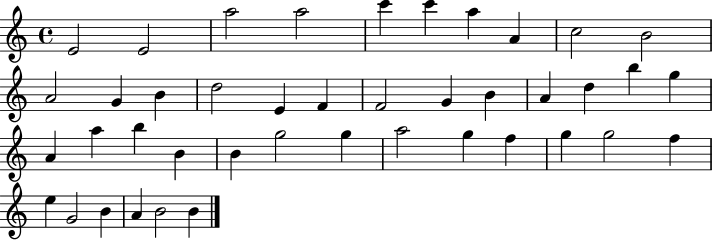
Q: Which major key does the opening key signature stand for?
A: C major